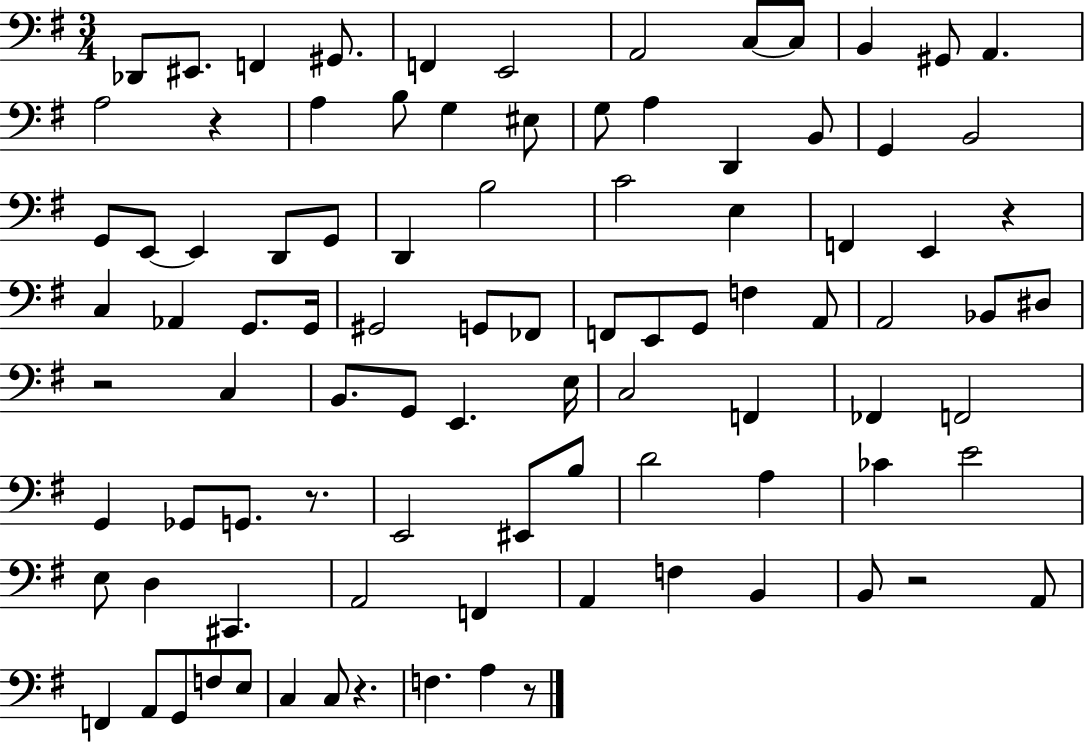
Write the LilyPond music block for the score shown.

{
  \clef bass
  \numericTimeSignature
  \time 3/4
  \key g \major
  des,8 eis,8. f,4 gis,8. | f,4 e,2 | a,2 c8~ c8 | b,4 gis,8 a,4. | \break a2 r4 | a4 b8 g4 eis8 | g8 a4 d,4 b,8 | g,4 b,2 | \break g,8 e,8~ e,4 d,8 g,8 | d,4 b2 | c'2 e4 | f,4 e,4 r4 | \break c4 aes,4 g,8. g,16 | gis,2 g,8 fes,8 | f,8 e,8 g,8 f4 a,8 | a,2 bes,8 dis8 | \break r2 c4 | b,8. g,8 e,4. e16 | c2 f,4 | fes,4 f,2 | \break g,4 ges,8 g,8. r8. | e,2 eis,8 b8 | d'2 a4 | ces'4 e'2 | \break e8 d4 cis,4. | a,2 f,4 | a,4 f4 b,4 | b,8 r2 a,8 | \break f,4 a,8 g,8 f8 e8 | c4 c8 r4. | f4. a4 r8 | \bar "|."
}